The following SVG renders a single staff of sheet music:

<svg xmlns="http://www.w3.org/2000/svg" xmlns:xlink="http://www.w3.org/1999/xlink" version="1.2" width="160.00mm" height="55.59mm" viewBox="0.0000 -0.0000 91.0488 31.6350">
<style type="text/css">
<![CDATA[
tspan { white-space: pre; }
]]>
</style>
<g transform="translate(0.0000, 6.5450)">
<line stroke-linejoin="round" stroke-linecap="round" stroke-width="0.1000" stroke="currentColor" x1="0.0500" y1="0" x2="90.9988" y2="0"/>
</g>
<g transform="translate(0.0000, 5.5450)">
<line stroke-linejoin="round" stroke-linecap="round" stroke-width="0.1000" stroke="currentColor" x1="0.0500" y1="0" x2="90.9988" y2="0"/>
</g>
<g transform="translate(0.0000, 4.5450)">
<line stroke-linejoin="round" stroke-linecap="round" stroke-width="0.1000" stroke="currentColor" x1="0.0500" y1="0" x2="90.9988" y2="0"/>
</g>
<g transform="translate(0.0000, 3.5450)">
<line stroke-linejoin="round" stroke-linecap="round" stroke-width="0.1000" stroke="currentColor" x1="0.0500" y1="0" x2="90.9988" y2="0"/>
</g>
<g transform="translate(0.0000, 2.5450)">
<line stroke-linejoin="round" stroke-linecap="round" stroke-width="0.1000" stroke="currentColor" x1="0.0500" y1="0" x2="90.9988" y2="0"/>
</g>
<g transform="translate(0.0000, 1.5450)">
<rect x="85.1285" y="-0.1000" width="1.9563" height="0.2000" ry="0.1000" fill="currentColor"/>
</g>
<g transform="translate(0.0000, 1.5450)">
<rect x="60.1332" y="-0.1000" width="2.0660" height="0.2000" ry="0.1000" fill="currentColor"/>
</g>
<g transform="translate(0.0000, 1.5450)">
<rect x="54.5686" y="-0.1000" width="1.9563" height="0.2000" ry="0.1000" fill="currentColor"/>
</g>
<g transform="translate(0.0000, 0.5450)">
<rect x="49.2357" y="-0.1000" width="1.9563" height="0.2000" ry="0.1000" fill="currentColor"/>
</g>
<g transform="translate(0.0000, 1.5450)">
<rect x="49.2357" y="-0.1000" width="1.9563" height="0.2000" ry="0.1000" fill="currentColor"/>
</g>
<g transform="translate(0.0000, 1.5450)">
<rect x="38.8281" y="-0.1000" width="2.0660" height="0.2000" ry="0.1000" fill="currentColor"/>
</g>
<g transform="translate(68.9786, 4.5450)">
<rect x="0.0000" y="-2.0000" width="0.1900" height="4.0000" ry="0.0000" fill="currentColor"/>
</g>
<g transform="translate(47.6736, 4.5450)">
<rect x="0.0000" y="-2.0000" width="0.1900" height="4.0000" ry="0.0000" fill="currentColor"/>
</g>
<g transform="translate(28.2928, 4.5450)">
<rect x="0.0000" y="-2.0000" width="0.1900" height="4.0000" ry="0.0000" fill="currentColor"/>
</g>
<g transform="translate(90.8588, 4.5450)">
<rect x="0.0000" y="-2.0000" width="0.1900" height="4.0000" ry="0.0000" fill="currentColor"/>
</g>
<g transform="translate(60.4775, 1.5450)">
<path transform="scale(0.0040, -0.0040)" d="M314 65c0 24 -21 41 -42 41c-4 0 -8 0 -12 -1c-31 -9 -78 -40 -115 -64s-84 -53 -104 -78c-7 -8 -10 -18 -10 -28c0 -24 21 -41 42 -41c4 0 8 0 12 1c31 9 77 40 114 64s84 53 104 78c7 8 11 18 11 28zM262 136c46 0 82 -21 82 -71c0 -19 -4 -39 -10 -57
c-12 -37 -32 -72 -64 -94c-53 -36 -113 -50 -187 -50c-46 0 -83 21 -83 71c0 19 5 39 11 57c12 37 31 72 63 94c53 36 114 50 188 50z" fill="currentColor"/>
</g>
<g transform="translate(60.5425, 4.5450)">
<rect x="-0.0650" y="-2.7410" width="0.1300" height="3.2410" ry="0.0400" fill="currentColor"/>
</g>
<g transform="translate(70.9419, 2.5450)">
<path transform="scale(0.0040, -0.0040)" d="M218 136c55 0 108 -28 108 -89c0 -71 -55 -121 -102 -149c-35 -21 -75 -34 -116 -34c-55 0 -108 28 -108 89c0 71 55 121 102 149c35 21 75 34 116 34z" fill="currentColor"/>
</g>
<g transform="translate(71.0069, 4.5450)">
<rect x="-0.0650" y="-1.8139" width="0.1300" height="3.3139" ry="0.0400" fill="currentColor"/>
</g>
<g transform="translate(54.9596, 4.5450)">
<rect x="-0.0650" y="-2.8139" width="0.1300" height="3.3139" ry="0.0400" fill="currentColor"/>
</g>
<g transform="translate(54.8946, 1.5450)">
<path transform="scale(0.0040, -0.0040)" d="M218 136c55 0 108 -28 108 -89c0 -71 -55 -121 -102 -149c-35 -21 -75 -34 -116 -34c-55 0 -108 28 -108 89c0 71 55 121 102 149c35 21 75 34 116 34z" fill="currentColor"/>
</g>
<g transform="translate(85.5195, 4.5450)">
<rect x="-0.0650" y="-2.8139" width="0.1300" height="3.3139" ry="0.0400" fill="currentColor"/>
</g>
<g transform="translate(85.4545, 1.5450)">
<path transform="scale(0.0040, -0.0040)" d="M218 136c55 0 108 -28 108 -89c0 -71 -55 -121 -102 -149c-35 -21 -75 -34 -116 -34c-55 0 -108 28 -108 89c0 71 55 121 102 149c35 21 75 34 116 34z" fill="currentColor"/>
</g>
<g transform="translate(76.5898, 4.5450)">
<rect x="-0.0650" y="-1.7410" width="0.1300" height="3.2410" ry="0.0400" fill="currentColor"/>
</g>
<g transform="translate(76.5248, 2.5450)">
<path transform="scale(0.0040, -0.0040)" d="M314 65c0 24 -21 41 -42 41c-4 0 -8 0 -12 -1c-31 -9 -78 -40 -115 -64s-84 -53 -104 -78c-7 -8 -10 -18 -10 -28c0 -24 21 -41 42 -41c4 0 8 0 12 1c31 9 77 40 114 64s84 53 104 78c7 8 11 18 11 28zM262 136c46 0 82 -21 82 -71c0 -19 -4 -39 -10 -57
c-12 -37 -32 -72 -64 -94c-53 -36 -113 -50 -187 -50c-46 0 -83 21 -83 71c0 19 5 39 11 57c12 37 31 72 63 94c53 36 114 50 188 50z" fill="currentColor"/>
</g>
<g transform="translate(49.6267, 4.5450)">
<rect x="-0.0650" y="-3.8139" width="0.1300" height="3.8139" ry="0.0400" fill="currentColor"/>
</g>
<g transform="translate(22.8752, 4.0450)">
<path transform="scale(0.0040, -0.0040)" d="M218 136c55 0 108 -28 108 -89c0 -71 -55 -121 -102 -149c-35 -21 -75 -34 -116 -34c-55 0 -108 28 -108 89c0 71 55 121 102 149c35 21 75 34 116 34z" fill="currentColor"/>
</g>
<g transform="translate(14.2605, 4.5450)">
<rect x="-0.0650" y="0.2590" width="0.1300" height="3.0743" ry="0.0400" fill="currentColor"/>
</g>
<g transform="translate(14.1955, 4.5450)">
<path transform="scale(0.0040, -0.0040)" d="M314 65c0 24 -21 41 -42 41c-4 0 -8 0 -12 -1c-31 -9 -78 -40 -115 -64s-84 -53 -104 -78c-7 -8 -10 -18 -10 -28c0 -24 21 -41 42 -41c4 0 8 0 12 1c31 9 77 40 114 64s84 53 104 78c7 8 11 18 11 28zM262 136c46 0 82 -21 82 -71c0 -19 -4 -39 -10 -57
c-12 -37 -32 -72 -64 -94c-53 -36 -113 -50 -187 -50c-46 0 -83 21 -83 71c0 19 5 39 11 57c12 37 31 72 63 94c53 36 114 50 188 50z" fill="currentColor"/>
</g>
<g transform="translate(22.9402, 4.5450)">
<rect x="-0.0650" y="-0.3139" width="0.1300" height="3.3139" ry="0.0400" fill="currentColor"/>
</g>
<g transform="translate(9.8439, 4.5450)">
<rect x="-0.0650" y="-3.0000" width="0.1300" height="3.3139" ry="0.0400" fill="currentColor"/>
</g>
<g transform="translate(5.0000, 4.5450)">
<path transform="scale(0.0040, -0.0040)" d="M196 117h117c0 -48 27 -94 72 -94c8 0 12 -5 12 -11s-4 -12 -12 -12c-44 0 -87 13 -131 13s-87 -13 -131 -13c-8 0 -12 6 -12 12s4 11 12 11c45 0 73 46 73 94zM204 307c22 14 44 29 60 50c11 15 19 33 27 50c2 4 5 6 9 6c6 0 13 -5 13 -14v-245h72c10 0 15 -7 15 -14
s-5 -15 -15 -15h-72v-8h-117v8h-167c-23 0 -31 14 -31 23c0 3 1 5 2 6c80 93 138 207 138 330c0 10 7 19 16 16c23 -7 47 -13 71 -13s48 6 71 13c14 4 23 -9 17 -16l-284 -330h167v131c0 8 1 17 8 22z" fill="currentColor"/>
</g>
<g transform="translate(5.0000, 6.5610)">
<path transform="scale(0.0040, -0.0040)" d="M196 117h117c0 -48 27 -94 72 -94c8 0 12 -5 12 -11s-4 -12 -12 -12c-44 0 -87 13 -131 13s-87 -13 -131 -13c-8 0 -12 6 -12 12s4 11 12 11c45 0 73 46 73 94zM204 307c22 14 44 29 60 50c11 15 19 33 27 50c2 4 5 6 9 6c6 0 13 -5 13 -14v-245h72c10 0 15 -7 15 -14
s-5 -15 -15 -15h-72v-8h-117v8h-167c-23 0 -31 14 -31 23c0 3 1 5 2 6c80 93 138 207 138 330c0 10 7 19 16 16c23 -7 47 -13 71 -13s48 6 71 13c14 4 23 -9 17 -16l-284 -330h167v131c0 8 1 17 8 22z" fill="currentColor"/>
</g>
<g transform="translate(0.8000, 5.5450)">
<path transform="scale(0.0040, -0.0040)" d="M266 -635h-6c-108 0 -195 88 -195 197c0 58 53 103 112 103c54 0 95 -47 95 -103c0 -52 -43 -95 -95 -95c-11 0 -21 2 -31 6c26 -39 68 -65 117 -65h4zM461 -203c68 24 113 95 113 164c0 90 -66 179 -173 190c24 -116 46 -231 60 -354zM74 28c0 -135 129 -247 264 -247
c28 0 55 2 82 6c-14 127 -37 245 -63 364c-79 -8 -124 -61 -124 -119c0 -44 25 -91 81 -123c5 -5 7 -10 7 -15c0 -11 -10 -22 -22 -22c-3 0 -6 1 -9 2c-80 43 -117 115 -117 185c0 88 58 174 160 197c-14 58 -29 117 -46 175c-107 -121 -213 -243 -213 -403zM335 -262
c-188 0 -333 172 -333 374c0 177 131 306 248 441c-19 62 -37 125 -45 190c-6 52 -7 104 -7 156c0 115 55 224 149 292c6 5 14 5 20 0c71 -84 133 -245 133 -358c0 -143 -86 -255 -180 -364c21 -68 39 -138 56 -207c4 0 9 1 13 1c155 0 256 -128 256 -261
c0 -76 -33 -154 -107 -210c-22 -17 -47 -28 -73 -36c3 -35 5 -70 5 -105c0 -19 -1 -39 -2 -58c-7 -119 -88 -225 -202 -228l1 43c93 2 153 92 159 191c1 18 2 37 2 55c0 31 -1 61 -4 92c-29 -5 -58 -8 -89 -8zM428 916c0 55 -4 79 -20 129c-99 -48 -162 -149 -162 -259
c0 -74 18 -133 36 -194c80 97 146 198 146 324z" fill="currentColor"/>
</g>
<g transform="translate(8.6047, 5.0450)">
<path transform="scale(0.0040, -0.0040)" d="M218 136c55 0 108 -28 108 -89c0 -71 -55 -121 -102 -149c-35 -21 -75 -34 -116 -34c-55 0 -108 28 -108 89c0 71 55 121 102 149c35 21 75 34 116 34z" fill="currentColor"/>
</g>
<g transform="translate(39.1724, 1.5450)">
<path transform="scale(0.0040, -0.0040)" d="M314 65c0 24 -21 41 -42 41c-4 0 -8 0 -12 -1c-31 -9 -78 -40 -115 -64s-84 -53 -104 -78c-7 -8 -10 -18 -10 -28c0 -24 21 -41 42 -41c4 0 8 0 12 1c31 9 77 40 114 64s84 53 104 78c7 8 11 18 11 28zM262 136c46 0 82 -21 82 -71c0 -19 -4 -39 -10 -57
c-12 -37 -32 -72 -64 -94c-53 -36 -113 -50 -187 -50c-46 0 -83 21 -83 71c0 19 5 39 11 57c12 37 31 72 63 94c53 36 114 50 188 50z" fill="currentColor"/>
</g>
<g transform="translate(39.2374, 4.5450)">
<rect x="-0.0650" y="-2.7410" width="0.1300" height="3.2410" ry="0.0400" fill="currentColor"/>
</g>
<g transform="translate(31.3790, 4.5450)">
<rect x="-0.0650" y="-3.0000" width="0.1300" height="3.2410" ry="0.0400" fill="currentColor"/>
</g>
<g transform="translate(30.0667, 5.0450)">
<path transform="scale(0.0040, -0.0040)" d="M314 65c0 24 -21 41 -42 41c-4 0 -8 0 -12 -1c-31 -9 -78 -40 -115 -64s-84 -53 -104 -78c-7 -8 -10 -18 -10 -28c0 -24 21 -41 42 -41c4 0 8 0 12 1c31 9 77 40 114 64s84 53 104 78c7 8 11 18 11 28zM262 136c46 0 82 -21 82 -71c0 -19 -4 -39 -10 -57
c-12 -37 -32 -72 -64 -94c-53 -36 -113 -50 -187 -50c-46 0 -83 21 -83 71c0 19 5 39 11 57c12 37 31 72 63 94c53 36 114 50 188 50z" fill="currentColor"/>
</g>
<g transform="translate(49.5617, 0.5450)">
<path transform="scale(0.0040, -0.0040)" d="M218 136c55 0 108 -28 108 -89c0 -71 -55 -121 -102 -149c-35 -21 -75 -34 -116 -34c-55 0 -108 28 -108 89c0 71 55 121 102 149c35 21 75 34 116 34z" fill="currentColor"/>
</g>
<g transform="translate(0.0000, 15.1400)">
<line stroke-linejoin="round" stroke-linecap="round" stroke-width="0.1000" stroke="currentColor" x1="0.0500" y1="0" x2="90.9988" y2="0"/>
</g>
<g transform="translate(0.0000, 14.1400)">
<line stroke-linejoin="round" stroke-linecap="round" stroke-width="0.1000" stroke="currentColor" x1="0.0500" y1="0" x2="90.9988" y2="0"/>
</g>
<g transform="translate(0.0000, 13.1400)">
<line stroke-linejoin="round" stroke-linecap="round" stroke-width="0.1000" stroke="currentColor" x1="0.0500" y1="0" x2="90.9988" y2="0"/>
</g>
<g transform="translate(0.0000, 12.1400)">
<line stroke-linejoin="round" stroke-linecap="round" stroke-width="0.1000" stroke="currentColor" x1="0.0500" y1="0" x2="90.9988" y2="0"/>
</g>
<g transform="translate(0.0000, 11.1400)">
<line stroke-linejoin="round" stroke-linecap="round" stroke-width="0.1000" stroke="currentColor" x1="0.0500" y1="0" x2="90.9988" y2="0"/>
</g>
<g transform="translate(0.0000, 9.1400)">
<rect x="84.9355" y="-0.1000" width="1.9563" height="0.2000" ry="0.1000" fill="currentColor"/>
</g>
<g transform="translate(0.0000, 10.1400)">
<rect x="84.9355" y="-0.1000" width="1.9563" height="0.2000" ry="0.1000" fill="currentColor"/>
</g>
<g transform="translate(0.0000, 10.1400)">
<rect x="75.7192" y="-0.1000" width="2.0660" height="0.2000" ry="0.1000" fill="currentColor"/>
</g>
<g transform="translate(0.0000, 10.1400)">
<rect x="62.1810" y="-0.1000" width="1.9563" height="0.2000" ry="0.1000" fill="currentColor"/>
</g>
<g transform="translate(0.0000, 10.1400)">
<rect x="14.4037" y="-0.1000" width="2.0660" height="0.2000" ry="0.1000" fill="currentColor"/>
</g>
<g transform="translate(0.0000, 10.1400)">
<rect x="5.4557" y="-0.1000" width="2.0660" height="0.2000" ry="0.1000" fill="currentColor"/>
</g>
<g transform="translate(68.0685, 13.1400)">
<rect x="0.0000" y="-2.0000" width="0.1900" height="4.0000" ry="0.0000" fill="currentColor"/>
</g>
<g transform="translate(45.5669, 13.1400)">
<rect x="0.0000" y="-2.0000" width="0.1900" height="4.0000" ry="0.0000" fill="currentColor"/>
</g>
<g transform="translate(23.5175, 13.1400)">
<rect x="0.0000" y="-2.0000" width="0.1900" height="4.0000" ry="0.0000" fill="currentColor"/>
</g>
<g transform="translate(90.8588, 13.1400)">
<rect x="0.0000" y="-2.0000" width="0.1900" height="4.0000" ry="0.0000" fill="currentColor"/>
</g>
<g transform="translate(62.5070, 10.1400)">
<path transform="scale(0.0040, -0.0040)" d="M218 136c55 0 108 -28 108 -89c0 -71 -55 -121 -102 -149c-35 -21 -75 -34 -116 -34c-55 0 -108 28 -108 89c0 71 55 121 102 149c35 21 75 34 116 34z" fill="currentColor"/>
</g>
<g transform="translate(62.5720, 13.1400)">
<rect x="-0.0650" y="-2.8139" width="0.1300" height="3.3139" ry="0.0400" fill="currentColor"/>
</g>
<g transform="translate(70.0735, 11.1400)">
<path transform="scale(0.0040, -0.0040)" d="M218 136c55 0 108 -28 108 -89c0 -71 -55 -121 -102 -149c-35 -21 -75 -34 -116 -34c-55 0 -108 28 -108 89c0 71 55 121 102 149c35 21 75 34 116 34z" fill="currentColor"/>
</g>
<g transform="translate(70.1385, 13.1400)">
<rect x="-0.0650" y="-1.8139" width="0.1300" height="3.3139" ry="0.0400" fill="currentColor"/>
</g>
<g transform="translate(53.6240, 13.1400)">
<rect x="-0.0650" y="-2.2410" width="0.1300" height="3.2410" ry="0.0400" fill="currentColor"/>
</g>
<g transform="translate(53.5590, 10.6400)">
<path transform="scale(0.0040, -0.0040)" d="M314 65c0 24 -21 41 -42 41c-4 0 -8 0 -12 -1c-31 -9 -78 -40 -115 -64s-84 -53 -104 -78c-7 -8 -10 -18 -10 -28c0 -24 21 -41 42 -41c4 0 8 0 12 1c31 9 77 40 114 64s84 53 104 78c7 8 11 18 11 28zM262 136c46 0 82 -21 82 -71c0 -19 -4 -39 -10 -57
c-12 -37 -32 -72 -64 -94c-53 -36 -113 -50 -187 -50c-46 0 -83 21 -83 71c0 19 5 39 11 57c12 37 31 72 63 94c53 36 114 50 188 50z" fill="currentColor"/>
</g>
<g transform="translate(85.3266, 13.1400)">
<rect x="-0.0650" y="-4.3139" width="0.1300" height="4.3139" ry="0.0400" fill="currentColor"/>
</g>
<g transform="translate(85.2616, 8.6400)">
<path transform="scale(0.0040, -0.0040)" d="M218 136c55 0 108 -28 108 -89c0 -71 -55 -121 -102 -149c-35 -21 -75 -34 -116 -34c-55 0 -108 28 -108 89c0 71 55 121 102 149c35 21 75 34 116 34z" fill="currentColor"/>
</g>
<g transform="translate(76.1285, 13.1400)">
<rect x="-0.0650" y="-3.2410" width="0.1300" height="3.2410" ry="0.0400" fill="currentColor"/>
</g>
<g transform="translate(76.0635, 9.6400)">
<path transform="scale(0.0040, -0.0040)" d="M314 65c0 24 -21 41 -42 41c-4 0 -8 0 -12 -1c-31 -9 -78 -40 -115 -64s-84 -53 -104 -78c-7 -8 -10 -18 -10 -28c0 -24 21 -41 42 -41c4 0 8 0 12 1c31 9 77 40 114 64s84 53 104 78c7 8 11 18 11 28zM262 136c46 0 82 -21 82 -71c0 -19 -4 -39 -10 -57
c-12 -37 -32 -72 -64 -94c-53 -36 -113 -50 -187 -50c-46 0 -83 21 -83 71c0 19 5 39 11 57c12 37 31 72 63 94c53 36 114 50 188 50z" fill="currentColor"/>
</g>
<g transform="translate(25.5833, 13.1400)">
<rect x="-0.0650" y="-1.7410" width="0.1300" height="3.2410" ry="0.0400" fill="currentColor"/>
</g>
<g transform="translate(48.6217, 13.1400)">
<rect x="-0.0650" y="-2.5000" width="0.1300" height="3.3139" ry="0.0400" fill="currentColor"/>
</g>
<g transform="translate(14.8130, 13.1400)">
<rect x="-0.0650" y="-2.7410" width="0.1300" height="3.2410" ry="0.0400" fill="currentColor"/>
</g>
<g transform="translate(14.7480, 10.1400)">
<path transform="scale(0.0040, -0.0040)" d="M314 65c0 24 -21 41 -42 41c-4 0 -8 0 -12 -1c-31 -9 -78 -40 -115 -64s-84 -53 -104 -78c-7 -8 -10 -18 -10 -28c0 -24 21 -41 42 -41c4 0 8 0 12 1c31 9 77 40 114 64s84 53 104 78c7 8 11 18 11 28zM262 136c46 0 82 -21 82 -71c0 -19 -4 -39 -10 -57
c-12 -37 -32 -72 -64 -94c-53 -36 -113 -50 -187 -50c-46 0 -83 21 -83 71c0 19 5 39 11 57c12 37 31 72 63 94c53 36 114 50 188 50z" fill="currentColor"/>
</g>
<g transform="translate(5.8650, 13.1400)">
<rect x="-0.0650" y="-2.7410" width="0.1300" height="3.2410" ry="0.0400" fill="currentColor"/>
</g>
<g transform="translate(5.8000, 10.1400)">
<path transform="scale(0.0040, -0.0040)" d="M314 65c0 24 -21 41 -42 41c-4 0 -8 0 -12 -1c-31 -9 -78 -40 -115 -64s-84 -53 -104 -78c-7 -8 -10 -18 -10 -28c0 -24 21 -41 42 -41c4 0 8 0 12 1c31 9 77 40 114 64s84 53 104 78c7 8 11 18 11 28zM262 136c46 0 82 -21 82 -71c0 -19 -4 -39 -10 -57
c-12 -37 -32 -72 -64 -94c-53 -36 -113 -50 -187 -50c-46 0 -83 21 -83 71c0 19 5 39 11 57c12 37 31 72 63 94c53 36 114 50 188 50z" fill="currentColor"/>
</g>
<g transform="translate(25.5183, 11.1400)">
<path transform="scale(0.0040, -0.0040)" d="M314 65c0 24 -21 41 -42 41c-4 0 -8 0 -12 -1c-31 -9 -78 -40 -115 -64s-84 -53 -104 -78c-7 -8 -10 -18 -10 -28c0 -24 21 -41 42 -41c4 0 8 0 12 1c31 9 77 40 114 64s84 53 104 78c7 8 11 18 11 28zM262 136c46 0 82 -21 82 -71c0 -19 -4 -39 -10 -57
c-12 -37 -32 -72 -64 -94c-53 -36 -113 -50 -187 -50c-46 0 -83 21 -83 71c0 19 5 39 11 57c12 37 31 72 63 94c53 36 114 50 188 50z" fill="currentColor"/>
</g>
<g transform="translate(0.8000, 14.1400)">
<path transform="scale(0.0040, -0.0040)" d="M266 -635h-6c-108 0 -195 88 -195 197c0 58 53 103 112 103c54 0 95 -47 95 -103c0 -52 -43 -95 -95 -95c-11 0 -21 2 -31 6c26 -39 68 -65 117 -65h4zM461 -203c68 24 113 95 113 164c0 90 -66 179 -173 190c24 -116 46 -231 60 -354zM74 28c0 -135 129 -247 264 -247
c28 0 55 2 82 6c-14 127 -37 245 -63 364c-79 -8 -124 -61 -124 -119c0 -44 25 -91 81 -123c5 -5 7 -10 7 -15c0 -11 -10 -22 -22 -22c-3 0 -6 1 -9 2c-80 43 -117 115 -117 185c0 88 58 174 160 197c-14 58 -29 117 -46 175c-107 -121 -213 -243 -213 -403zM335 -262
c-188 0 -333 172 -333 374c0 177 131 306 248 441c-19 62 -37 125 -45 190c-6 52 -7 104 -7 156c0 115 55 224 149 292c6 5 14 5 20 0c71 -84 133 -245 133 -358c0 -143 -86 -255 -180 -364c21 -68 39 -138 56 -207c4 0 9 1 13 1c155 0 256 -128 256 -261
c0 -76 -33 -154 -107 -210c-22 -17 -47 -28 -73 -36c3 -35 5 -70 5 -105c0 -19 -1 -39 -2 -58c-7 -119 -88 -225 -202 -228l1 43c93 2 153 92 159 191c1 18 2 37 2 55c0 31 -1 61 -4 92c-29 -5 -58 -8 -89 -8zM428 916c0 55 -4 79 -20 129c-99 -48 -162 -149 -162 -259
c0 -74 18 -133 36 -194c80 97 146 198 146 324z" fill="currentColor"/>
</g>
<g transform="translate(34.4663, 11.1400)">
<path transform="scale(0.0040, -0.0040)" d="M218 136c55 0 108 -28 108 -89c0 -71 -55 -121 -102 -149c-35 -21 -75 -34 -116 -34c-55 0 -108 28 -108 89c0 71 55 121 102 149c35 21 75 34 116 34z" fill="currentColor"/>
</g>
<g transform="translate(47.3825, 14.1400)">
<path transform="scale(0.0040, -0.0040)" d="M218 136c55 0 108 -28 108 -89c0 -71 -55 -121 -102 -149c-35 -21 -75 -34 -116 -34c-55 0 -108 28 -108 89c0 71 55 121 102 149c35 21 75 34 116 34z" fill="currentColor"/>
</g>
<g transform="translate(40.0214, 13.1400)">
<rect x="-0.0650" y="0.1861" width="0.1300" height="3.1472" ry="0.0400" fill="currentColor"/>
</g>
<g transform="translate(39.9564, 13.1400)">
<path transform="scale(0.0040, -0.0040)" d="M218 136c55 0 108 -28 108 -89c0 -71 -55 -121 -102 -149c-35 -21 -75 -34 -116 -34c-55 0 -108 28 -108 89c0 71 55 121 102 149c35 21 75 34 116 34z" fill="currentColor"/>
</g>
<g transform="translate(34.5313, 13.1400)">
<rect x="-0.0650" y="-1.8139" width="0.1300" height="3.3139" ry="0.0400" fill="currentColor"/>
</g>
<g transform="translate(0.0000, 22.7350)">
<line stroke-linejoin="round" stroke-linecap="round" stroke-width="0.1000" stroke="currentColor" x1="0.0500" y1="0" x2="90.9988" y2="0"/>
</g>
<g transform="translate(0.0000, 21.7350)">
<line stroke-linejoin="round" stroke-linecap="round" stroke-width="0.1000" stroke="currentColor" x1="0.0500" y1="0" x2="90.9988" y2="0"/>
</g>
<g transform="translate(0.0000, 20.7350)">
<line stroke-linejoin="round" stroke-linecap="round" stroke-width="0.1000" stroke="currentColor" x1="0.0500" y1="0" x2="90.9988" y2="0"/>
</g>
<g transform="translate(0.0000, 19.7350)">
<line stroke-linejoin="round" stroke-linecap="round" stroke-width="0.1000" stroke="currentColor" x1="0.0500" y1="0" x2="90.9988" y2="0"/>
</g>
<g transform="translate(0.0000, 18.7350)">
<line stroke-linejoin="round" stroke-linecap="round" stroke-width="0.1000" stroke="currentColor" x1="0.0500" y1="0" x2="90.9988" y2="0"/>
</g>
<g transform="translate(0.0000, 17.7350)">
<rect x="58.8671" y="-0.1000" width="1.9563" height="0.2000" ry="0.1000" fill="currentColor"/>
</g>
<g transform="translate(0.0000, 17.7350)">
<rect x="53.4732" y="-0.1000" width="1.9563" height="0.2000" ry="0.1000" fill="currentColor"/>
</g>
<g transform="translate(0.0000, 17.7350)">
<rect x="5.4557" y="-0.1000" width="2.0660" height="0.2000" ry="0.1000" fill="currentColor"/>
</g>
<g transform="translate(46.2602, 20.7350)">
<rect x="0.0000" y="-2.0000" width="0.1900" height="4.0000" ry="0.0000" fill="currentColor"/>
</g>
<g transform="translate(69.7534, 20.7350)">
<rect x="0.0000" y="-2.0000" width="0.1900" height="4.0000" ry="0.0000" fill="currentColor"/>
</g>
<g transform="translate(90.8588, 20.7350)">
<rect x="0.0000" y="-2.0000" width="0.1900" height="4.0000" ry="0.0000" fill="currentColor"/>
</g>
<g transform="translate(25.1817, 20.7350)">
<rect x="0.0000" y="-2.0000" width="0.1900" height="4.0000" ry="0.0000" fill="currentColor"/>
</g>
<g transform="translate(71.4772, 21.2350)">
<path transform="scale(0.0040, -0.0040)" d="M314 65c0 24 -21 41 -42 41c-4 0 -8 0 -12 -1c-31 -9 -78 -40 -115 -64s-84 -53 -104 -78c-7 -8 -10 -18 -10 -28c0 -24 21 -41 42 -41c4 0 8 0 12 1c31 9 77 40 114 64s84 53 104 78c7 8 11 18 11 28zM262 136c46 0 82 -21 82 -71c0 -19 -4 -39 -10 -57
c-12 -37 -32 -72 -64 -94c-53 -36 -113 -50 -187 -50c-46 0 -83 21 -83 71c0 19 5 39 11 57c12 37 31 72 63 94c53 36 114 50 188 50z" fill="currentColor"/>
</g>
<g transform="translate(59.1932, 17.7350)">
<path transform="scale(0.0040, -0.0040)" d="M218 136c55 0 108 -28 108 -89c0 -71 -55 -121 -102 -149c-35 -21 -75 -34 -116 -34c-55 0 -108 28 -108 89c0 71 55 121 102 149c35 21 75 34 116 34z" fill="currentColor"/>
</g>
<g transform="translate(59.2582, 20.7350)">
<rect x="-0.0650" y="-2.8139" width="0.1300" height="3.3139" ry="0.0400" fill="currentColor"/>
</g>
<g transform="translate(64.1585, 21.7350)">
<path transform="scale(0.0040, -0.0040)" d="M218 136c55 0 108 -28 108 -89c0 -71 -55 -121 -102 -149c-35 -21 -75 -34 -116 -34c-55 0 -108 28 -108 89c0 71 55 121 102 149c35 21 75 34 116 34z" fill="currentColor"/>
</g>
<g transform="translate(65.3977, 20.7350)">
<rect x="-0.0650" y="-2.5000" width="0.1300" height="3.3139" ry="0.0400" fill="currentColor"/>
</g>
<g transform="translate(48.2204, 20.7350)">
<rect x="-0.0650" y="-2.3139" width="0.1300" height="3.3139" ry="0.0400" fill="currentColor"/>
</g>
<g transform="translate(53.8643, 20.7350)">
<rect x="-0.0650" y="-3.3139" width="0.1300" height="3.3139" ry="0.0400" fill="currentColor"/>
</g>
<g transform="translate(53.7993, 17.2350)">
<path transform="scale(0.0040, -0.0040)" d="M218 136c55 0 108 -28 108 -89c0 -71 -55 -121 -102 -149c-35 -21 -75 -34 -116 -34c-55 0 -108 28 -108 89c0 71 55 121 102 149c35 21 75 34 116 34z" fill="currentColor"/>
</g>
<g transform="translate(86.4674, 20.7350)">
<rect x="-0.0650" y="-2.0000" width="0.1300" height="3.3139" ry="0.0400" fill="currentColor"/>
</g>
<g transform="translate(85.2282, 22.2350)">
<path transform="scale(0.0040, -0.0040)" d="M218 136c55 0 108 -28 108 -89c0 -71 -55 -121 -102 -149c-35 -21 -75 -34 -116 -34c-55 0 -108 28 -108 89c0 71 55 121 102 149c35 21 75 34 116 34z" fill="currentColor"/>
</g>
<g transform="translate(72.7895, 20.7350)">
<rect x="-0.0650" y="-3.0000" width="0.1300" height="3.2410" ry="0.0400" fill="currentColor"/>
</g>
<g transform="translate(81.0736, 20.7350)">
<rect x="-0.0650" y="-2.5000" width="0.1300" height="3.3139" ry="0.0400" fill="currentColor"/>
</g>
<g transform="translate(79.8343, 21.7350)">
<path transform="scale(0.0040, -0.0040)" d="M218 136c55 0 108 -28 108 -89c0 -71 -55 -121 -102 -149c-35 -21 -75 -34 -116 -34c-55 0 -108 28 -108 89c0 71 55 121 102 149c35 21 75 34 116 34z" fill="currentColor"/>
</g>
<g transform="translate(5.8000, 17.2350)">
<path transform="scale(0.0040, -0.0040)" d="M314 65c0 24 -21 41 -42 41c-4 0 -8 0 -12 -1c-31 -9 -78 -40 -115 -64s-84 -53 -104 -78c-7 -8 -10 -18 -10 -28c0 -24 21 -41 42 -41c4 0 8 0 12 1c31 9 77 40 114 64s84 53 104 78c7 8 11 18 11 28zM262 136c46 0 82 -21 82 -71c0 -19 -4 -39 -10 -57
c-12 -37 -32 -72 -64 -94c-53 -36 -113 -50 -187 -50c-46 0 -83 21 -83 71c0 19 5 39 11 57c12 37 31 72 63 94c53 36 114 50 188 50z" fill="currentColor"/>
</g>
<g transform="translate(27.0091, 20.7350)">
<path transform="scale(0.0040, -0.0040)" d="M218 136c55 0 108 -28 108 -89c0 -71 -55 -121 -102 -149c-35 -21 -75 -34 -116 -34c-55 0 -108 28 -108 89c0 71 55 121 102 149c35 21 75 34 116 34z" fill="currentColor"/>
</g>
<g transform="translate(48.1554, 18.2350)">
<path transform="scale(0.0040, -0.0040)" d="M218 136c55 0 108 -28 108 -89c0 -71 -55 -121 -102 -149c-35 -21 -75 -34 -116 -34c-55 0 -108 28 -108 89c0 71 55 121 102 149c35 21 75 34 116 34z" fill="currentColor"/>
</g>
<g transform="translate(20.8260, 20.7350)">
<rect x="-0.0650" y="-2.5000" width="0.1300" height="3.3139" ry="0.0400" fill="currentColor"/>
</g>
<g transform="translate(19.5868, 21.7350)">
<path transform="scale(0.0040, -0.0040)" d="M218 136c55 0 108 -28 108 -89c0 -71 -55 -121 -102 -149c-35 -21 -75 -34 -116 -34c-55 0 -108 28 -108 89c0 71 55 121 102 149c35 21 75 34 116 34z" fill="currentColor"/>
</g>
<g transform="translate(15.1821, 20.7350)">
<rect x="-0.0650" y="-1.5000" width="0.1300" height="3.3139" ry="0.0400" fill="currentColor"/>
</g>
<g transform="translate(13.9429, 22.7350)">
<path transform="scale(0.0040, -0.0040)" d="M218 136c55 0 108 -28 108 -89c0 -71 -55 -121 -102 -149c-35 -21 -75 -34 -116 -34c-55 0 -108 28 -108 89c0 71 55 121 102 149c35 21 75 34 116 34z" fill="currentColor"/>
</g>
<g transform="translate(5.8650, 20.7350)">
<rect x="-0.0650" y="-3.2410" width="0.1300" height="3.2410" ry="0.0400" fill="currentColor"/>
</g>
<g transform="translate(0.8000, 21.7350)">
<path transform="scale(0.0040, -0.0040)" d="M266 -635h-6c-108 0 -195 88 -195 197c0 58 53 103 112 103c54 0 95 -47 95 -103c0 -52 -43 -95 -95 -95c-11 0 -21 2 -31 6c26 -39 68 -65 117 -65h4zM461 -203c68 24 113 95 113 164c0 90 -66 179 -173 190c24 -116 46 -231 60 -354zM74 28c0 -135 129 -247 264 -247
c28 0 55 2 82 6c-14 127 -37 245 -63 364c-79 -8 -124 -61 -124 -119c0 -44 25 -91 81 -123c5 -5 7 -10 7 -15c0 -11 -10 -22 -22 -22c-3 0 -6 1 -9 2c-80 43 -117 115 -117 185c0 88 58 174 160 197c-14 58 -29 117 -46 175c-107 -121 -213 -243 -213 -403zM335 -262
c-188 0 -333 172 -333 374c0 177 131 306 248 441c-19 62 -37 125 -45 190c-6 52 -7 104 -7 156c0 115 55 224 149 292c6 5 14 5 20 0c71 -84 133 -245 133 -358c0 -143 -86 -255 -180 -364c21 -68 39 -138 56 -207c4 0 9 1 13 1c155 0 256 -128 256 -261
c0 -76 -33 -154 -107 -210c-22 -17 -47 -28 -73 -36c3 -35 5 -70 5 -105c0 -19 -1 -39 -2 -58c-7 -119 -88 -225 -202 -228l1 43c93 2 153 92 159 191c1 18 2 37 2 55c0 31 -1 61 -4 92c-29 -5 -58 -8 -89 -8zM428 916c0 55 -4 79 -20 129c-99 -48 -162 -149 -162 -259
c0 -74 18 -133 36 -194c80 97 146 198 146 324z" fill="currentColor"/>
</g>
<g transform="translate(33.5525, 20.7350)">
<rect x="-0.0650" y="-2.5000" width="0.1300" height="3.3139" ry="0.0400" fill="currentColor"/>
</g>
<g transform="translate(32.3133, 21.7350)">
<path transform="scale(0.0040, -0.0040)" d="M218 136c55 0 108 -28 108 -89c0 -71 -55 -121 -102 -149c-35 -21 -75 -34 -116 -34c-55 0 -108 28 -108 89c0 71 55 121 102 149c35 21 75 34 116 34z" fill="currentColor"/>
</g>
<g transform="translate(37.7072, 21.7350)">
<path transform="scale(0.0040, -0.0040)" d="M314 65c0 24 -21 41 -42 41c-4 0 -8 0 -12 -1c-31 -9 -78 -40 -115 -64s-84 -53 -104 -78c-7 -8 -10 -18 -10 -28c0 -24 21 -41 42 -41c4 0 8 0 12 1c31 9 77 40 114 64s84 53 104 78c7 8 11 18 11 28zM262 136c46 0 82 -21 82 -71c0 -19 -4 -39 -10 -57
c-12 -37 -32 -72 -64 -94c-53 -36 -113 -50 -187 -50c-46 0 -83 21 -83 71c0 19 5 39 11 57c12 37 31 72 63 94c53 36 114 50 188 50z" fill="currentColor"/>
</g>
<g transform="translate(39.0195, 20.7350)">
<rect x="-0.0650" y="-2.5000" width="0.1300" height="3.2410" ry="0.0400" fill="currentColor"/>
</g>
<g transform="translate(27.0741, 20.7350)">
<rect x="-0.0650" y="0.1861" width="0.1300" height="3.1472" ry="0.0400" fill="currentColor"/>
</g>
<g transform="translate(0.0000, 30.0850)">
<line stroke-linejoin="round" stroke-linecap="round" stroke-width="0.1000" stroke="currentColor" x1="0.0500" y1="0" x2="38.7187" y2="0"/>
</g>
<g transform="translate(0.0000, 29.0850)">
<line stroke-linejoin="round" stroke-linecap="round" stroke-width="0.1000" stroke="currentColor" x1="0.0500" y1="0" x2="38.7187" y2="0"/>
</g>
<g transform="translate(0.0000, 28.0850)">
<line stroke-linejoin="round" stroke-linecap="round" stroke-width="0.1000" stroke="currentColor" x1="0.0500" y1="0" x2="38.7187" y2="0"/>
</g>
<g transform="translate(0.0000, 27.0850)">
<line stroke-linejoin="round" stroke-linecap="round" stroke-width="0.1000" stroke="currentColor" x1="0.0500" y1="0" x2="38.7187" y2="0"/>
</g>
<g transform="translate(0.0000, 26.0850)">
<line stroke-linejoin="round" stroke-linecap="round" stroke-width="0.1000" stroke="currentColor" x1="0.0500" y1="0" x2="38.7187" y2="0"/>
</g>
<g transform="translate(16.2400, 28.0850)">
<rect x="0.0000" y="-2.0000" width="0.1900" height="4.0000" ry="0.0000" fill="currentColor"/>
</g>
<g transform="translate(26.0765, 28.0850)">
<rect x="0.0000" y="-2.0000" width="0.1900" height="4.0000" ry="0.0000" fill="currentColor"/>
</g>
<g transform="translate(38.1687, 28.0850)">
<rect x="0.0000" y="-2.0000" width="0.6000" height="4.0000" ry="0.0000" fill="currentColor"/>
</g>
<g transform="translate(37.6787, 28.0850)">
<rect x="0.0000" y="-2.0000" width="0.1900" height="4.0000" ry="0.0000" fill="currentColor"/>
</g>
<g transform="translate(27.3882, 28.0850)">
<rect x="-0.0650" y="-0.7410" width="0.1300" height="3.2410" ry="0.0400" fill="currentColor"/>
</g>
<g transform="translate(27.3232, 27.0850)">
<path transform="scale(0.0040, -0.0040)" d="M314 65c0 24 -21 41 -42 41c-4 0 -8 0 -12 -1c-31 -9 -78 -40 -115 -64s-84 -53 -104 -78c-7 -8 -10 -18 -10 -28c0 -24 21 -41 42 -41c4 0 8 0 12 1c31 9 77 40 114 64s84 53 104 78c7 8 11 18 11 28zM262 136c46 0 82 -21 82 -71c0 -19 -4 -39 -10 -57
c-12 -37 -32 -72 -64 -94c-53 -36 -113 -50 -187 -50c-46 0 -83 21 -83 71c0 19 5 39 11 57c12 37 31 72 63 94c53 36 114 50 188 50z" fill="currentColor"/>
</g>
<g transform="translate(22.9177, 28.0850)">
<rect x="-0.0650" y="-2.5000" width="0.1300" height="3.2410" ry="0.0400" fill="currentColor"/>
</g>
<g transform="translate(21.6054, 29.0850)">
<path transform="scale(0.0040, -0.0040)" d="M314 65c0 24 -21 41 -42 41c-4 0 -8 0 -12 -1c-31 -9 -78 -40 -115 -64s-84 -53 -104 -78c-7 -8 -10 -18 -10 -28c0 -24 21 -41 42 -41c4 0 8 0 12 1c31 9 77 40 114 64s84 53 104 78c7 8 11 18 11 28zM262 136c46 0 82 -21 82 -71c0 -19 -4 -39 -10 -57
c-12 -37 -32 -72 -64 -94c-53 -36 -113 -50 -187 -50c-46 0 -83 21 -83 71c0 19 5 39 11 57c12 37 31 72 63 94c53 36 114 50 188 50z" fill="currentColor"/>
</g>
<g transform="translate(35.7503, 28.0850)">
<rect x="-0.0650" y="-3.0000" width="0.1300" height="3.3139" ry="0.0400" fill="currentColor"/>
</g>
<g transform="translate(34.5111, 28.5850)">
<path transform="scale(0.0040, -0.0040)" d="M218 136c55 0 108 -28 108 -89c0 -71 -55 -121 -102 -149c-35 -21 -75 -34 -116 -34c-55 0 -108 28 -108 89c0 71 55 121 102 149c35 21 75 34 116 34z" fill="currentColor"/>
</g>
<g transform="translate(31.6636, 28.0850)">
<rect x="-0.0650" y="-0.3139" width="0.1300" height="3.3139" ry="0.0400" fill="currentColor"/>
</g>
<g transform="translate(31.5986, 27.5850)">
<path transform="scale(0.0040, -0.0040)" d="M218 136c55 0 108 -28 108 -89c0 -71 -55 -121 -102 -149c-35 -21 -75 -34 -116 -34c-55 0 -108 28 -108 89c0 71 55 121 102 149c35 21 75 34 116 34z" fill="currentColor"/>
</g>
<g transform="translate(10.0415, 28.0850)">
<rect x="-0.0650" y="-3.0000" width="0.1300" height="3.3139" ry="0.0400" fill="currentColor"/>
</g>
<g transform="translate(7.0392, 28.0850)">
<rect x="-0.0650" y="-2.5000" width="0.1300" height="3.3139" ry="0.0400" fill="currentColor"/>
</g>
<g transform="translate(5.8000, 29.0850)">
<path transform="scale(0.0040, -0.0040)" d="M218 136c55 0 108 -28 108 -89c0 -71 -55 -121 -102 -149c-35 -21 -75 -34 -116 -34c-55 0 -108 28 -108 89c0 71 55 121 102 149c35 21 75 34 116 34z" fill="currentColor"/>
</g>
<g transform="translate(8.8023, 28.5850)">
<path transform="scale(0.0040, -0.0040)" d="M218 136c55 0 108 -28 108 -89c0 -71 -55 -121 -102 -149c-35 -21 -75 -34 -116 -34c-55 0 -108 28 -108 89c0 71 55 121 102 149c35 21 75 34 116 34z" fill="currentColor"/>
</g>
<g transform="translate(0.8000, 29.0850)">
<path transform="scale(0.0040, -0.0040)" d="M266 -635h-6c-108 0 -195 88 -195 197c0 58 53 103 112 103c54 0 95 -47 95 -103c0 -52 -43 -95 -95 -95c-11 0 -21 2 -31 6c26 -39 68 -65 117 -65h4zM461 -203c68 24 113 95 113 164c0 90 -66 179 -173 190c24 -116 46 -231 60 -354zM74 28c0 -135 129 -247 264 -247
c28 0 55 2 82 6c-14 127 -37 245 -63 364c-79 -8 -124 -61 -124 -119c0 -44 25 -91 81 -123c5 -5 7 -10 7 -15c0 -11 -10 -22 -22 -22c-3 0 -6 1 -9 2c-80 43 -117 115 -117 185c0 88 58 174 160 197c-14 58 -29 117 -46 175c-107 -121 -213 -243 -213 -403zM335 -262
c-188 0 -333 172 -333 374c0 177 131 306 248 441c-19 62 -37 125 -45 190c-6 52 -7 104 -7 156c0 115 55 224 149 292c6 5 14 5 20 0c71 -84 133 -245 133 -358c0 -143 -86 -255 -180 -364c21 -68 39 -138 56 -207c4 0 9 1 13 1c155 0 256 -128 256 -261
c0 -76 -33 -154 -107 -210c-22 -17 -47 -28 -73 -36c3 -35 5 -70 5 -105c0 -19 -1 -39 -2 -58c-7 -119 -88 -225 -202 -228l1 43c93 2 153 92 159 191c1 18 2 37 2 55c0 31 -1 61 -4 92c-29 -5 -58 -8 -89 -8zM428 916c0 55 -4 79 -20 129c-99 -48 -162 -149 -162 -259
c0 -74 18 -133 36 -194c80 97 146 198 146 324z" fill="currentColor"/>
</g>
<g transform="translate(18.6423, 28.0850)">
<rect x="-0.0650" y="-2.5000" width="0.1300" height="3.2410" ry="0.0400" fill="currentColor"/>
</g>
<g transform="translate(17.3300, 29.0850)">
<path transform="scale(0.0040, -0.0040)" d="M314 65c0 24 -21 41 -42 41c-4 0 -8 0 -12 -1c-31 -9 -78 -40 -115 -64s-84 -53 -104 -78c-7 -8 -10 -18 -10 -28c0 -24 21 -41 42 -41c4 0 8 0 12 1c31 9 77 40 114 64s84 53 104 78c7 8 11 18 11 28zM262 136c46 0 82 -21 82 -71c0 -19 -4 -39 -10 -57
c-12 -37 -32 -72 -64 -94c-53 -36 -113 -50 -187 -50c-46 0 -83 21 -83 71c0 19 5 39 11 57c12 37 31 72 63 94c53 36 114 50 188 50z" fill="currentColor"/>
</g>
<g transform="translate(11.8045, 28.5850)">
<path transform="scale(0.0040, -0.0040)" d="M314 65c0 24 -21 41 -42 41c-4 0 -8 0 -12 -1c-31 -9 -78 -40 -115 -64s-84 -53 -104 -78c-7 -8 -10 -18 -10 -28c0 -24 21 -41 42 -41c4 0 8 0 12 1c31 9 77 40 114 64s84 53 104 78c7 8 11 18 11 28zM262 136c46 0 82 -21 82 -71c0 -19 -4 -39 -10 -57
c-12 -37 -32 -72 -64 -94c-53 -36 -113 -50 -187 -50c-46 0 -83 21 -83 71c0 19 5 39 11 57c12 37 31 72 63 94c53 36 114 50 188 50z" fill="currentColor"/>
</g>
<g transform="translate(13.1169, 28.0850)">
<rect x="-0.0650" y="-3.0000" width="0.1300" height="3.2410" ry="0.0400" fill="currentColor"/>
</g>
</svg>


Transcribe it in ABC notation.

X:1
T:
M:4/4
L:1/8
K:C
A2 B4 c2 | A4 a4 | c'2 a2 a4 | f2 f4 a2 |
a4 a4 | f4 f2 B2 | G2 g4 a2 | f2 b4 d'2 |
b4 E2 G2 | B2 G2 G4 | g2 b2 a2 G2 | A4 G2 F2 |
G2 A2 A4 | G4 G4 | d4 c2 A2 |]